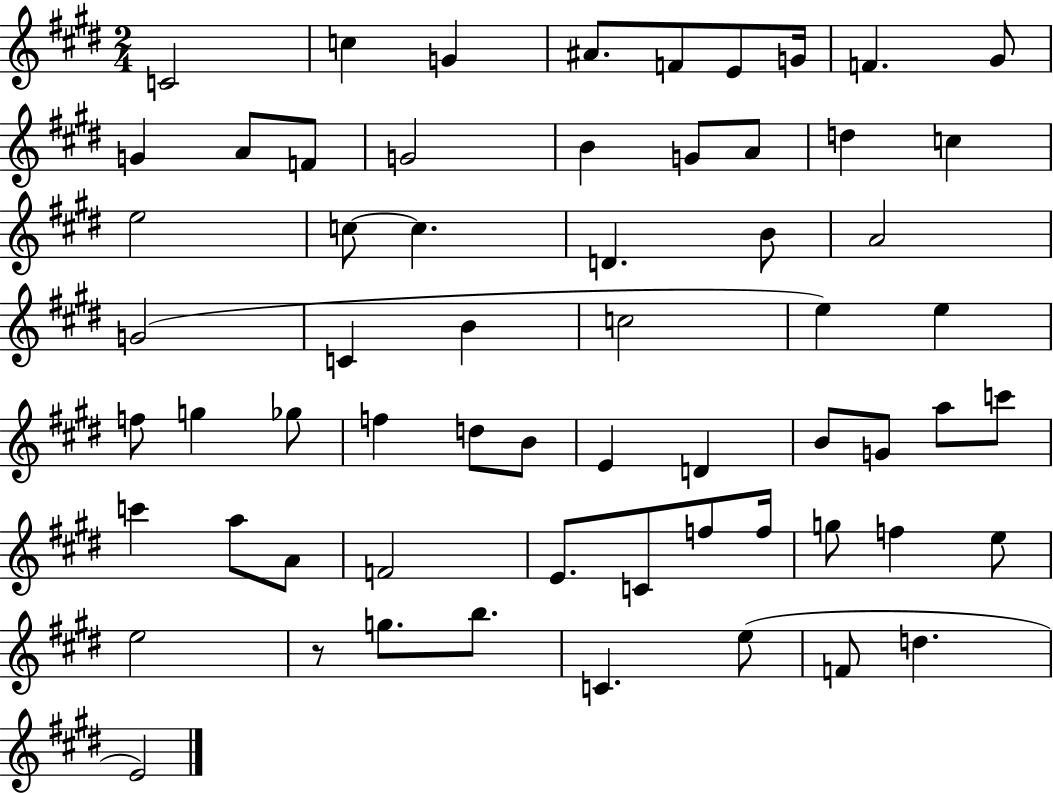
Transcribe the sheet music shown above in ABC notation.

X:1
T:
M:2/4
L:1/8
K:E
=C4 | =c2 =G2 | ^A3/2 =F E =G/2 | =F3 G |
=G2 A =F | =G4 | B2 =G A | =d2 =c2 |
e4 | =c- =c3 | =D3 B | A4 |
(=G4 | =C2 B2 | =c4 | e2) e2 |
=f =g2 _g | =f2 =d B | E2 =D2 | B =G a =c' |
=c'2 a A | =F4 | E3/2 =C =f =f/2 | =g =f2 e |
e4 | z =g3/2 b3/2 | =C3 (e | =F =d3 |
E4) |]